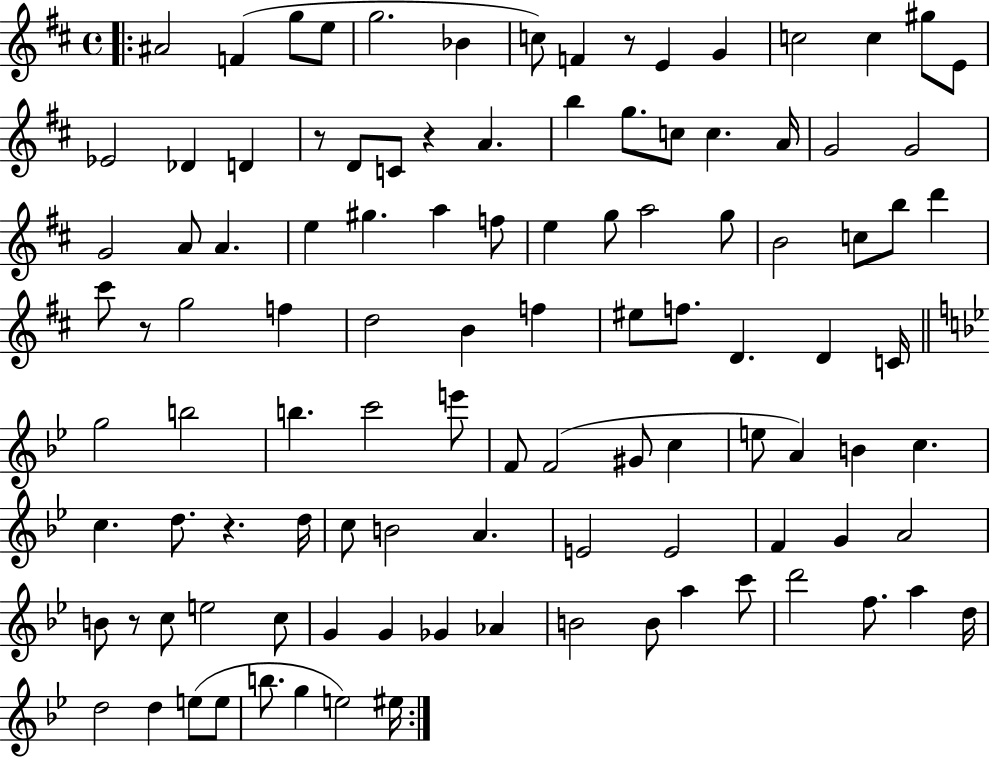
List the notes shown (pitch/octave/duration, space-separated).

A#4/h F4/q G5/e E5/e G5/h. Bb4/q C5/e F4/q R/e E4/q G4/q C5/h C5/q G#5/e E4/e Eb4/h Db4/q D4/q R/e D4/e C4/e R/q A4/q. B5/q G5/e. C5/e C5/q. A4/s G4/h G4/h G4/h A4/e A4/q. E5/q G#5/q. A5/q F5/e E5/q G5/e A5/h G5/e B4/h C5/e B5/e D6/q C#6/e R/e G5/h F5/q D5/h B4/q F5/q E#5/e F5/e. D4/q. D4/q C4/s G5/h B5/h B5/q. C6/h E6/e F4/e F4/h G#4/e C5/q E5/e A4/q B4/q C5/q. C5/q. D5/e. R/q. D5/s C5/e B4/h A4/q. E4/h E4/h F4/q G4/q A4/h B4/e R/e C5/e E5/h C5/e G4/q G4/q Gb4/q Ab4/q B4/h B4/e A5/q C6/e D6/h F5/e. A5/q D5/s D5/h D5/q E5/e E5/e B5/e. G5/q E5/h E#5/s